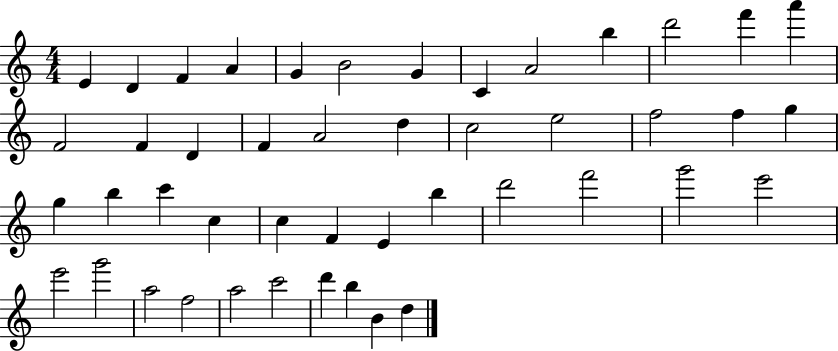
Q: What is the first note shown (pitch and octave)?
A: E4